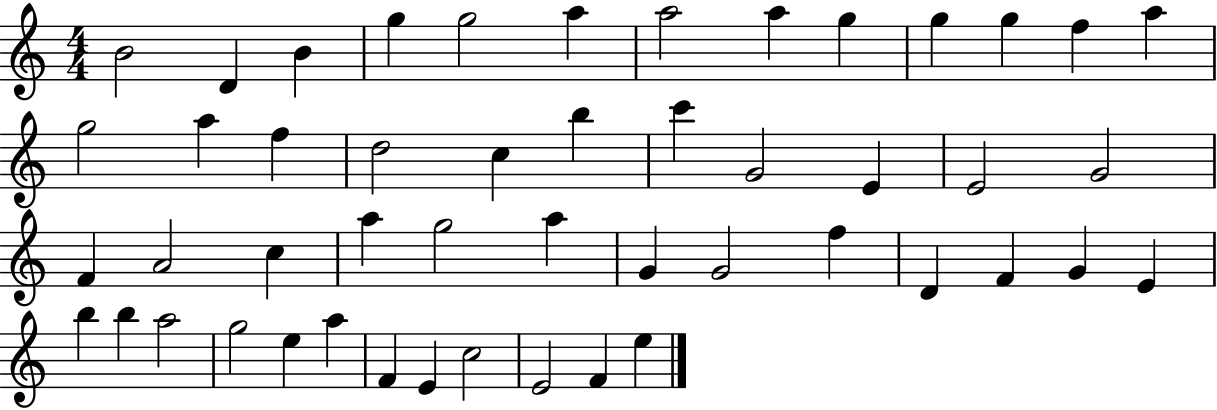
{
  \clef treble
  \numericTimeSignature
  \time 4/4
  \key c \major
  b'2 d'4 b'4 | g''4 g''2 a''4 | a''2 a''4 g''4 | g''4 g''4 f''4 a''4 | \break g''2 a''4 f''4 | d''2 c''4 b''4 | c'''4 g'2 e'4 | e'2 g'2 | \break f'4 a'2 c''4 | a''4 g''2 a''4 | g'4 g'2 f''4 | d'4 f'4 g'4 e'4 | \break b''4 b''4 a''2 | g''2 e''4 a''4 | f'4 e'4 c''2 | e'2 f'4 e''4 | \break \bar "|."
}